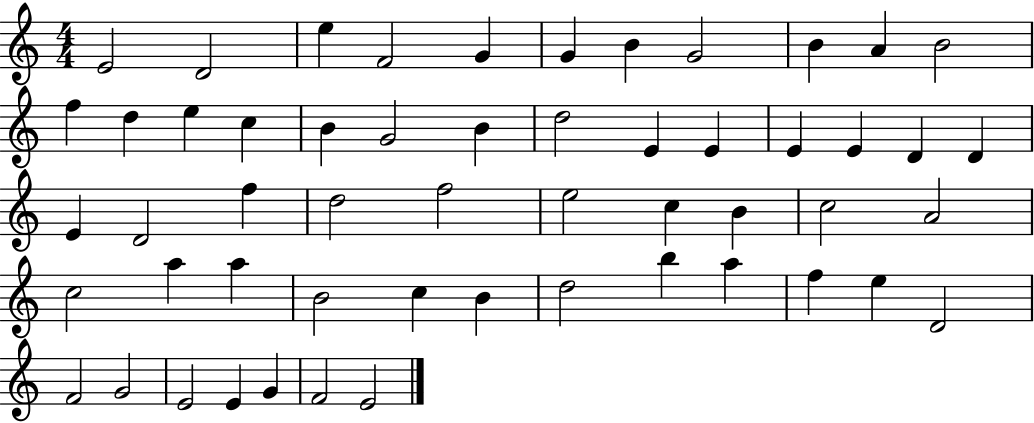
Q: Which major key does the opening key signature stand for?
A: C major